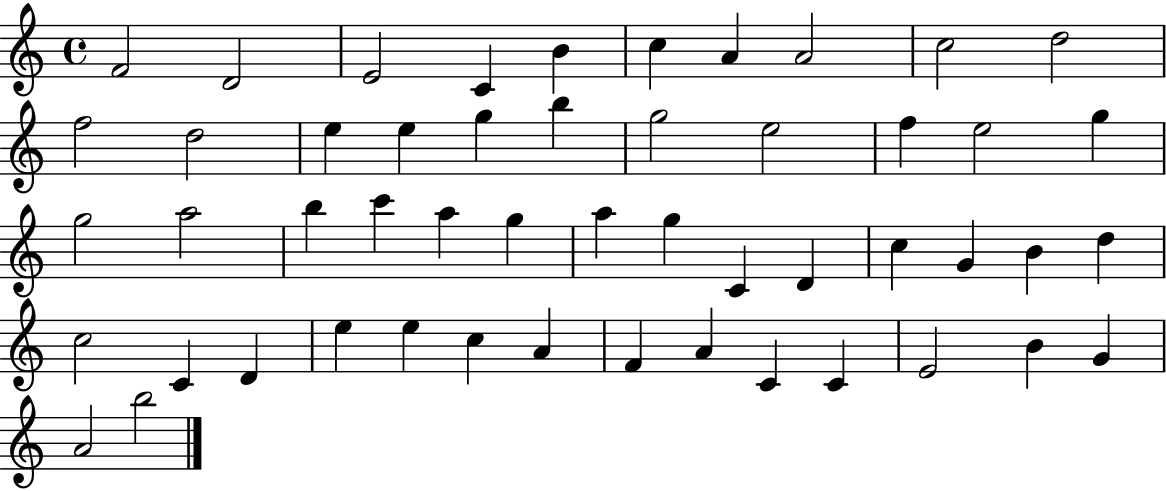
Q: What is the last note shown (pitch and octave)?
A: B5